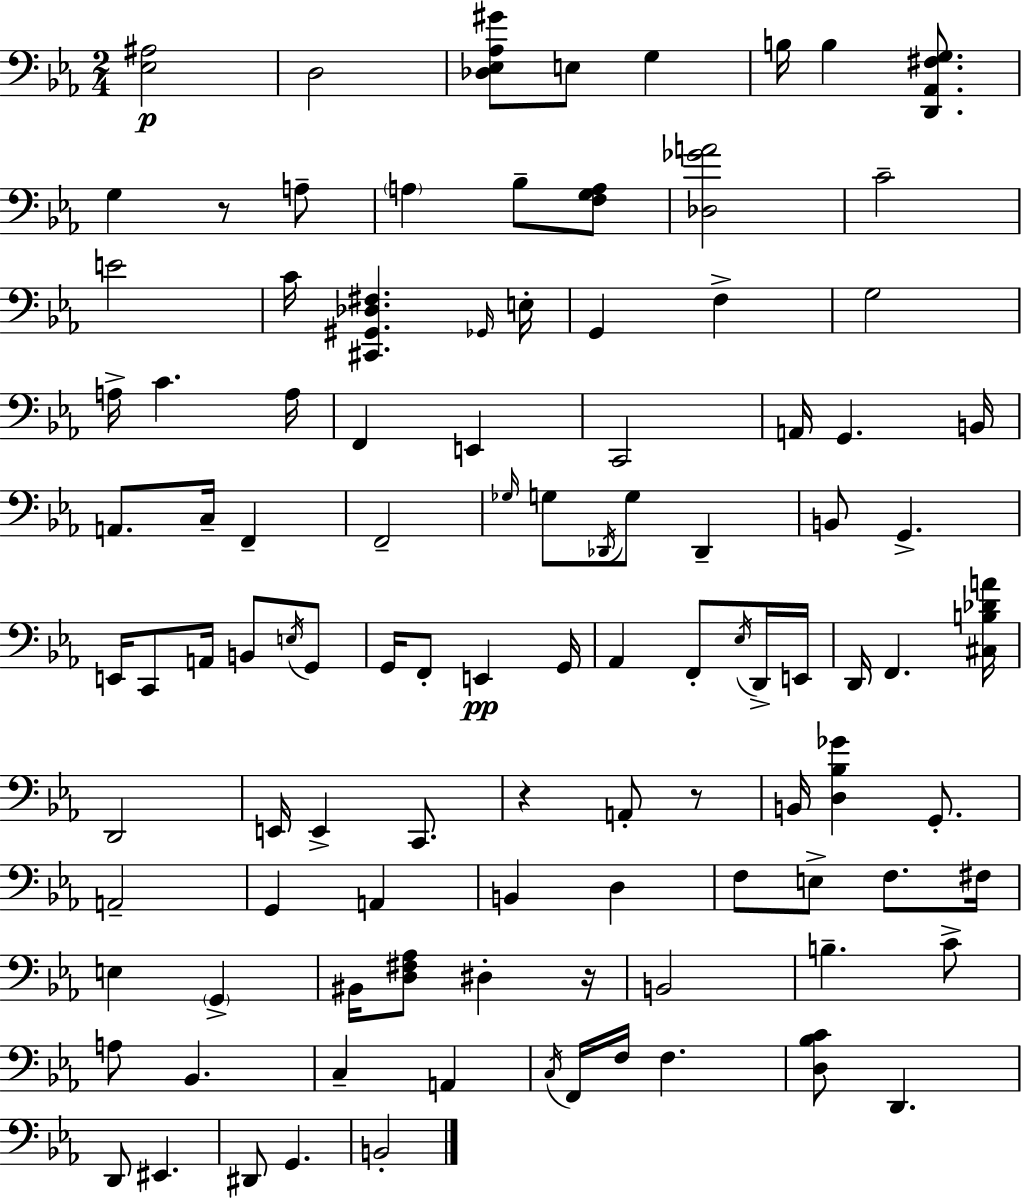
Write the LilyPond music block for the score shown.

{
  \clef bass
  \numericTimeSignature
  \time 2/4
  \key ees \major
  <ees ais>2\p | d2 | <des ees aes gis'>8 e8 g4 | b16 b4 <d, aes, fis g>8. | \break g4 r8 a8-- | \parenthesize a4 bes8-- <f g a>8 | <des ges' a'>2 | c'2-- | \break e'2 | c'16 <cis, gis, des fis>4. \grace { ges,16 } e16-. | g,4 f4-> | g2 | \break a16-> c'4. a16 | f,4 e,4 | c,2 | a,16 g,4. b,16 | \break a,8. c16-- f,4-- | f,2-- | \grace { ges16 } g8 \acciaccatura { des,16 } g8 des,4-- | b,8 g,4.-> | \break e,16 c,8 a,16 b,8 \acciaccatura { e16 } g,8 | g,16 f,8-. e,4\pp g,16 | aes,4 f,8-. \acciaccatura { ees16 } d,16-> e,16 | d,16 f,4. <cis b des' a'>16 | \break d,2 | e,16 e,4-> c,8. | r4 a,8-. r8 | b,16 <d bes ges'>4 g,8.-. | \break a,2-- | g,4 a,4 | b,4 d4 | f8 e8-> f8. fis16 | \break e4 \parenthesize g,4-> | bis,16 <d fis aes>8 dis4-. r16 | b,2 | b4.-- c'8-> | \break a8 bes,4. | c4-- a,4 | \acciaccatura { c16 } f,16 f16 f4. | <d bes c'>8 d,4. | \break d,8 eis,4. | dis,8 g,4. | b,2-. | \bar "|."
}